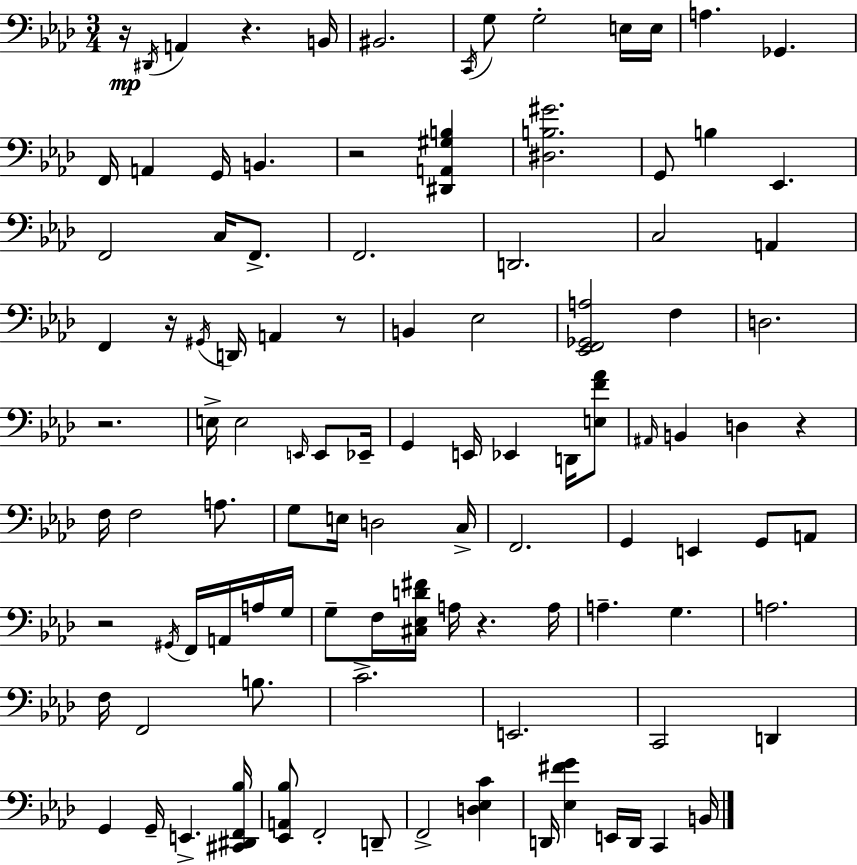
X:1
T:
M:3/4
L:1/8
K:Ab clef=bass
!mp!z/2 {/^D,,/2} =A,,2 z3 =B,,/2 | ^B,,6 | {/C,,/2} G, .G,4 =E,/2 =E,/2 | =A,3 _G,,3 |
F,,/2 =A,,2 G,,/2 =B,,3 | z4 [^D,,=A,,^G,=B,]2 | [^D,=B,^G]6 | G,, =B,2 E,,3 |
F,,4 C,/2 !accent!F,,3/2 | F,,6 | =D,,6 | C,4 =A,,2 |
F,,2 z/2 {/^G,,/2} =D,,/2 =A,,2 z | =B,,2 E,4 | [E,,F,,_G,,=A,]4 F,2 | =D,6 |
z6 | !accent!=E,/2 =E,4 {=E,,/2} =E,, !tenuto!_E,,/2 | G,,2 =E,,/2 _E,,2 =D,,/2 [=E,FA] | {^A,,/2} =B,,2 =D,2 z2 |
F,/2 F,4 =A,3/2 | G, =E,/2 =D,4 !accent!C,/2 | F,,6 | G,,2 =E,,2 G,, =A,, |
z4 {/^G,,/2} F,,/2 =A,,/2 =A,/2 =G,/2 | !tenuto!G, F,/2 [^C,E,=D^F]/2 =A,/2 z3 =A,/2 | !tenuto!=A,3 G,3 | =A,6 |
F,/2 F,,4 =B,3/2 | !accent!C6 | =E,,6 | C,,4 =D,,2 |
G,,2 !tenuto!G,,/2 !accent!=E,,3 [^C,,^D,,F,,B,]/2 | [E,,=A,,B,] .F,,4 !tenuto!=D,, | !accent!F,,4 [=D,E,C]2 | =D,,/2 [E,^FG]2 =E,,/2 =D,,/2 C,,2 =B,,/2 |]